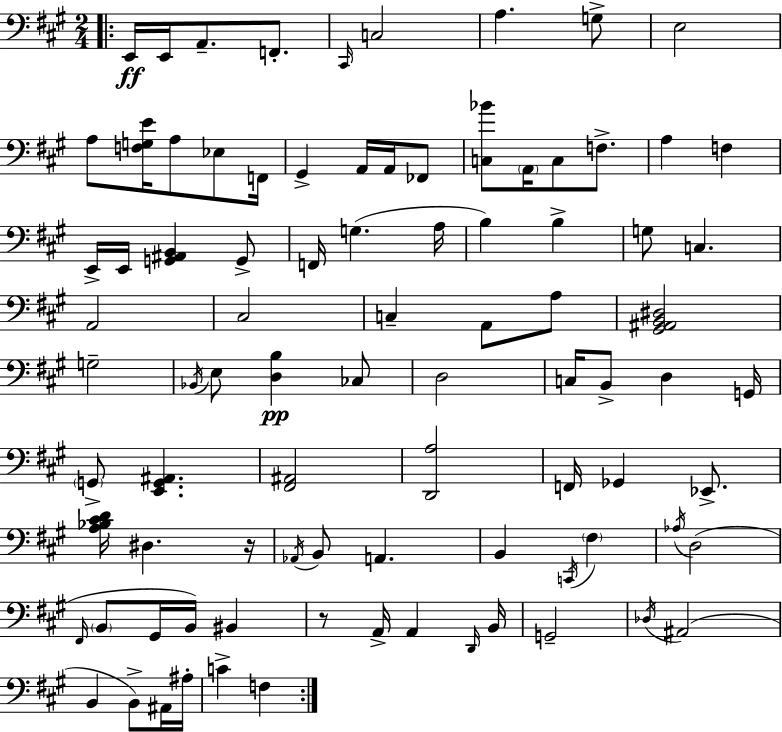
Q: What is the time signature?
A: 2/4